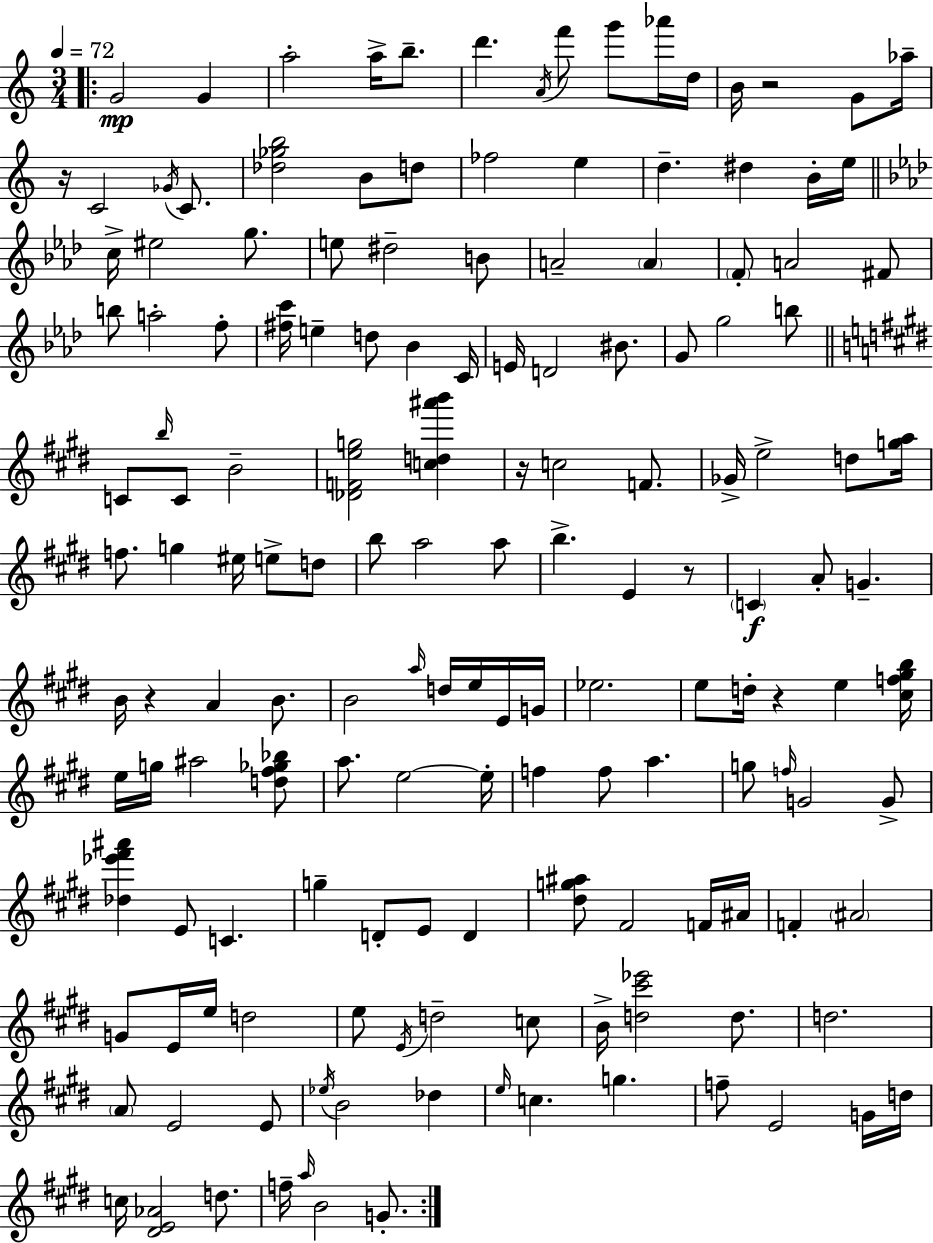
G4/h G4/q A5/h A5/s B5/e. D6/q. {A4/s} F6/e G6/e Ab6/s D5/s B4/s R/h G4/e Ab5/s R/s C4/h {Gb4/s} C4/e. [Db5,Gb5,B5]/h B4/e D5/e Fb5/h E5/q D5/q. D#5/q B4/s E5/s C5/s E#5/h G5/e. E5/e D#5/h B4/e A4/h A4/q F4/e A4/h F#4/e B5/e A5/h F5/e [F#5,C6]/s E5/q D5/e Bb4/q C4/s E4/s D4/h B#4/e. G4/e G5/h B5/e C4/e {B5/s} C4/e B4/h [Db4,F4,E5,G5]/h [C5,D5,A#6,B6]/q R/s C5/h F4/e. Gb4/s E5/h D5/e [G5,A5]/s F5/e. G5/q E#5/s E5/e D5/e B5/e A5/h A5/e B5/q. E4/q R/e C4/q A4/e G4/q. B4/s R/q A4/q B4/e. B4/h {A5/s} D5/s E5/s E4/s G4/s Eb5/h. E5/e D5/s R/q E5/q [C#5,F5,G#5,B5]/s E5/s G5/s A#5/h [D5,F#5,Gb5,Bb5]/e A5/e. E5/h E5/s F5/q F5/e A5/q. G5/e {F5/s} G4/h G4/e [Db5,Eb6,F#6,A#6]/q E4/e C4/q. G5/q D4/e E4/e D4/q [D#5,G5,A#5]/e F#4/h F4/s A#4/s F4/q A#4/h G4/e E4/s E5/s D5/h E5/e {E4/s} D5/h C5/e B4/s [D5,C#6,Eb6]/h D5/e. D5/h. A4/e E4/h E4/e {Eb5/s} B4/h Db5/q {E5/s} C5/q. G5/q. F5/e E4/h G4/s D5/s C5/s [D#4,E4,Ab4]/h D5/e. F5/s {A5/s} B4/h G4/e.